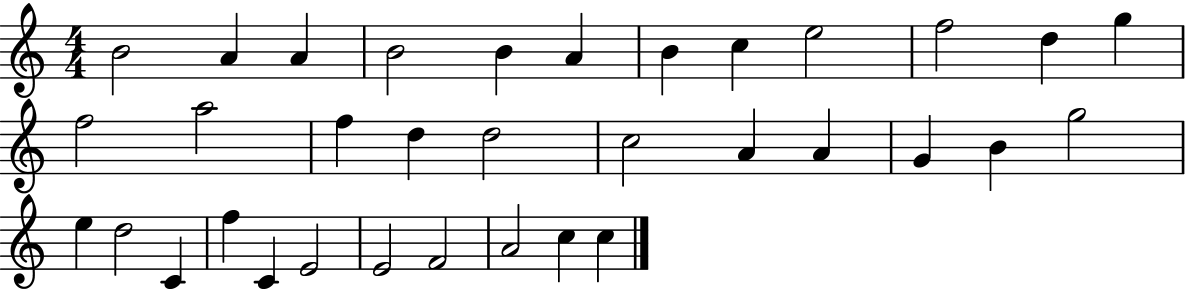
X:1
T:
M:4/4
L:1/8
K:C
B4 A2 A2 | B4 B2 A2 | B2 c2 e4 | f4 d2 g2 |
f4 a4 | f2 d2 d4 | c4 A2 A2 | G2 B2 g4 |
e2 d4 C2 | f2 C2 E4 | E4 F4 | A4 c2 c2 |]